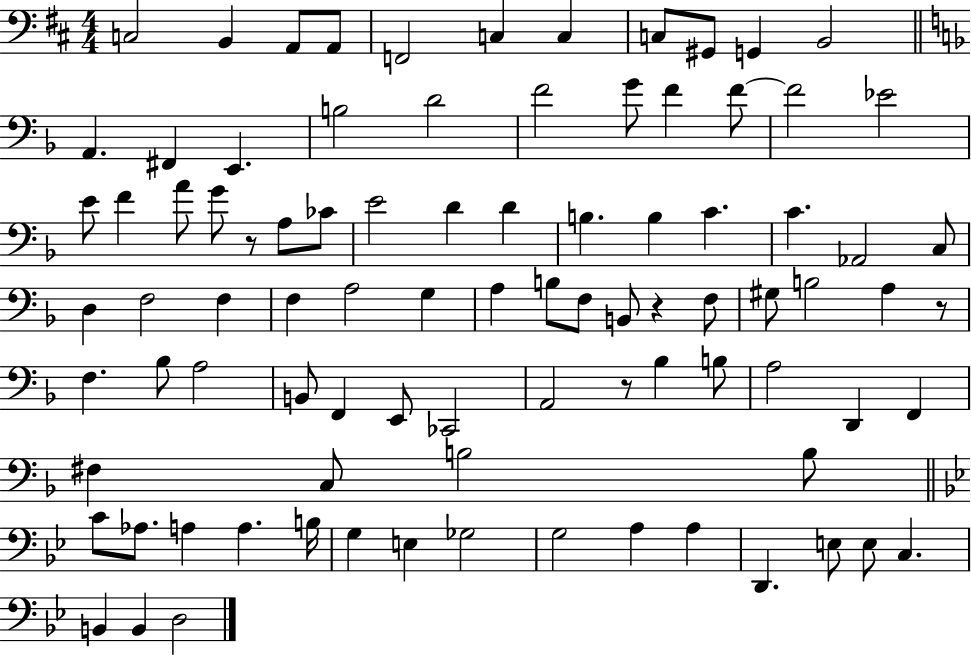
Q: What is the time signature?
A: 4/4